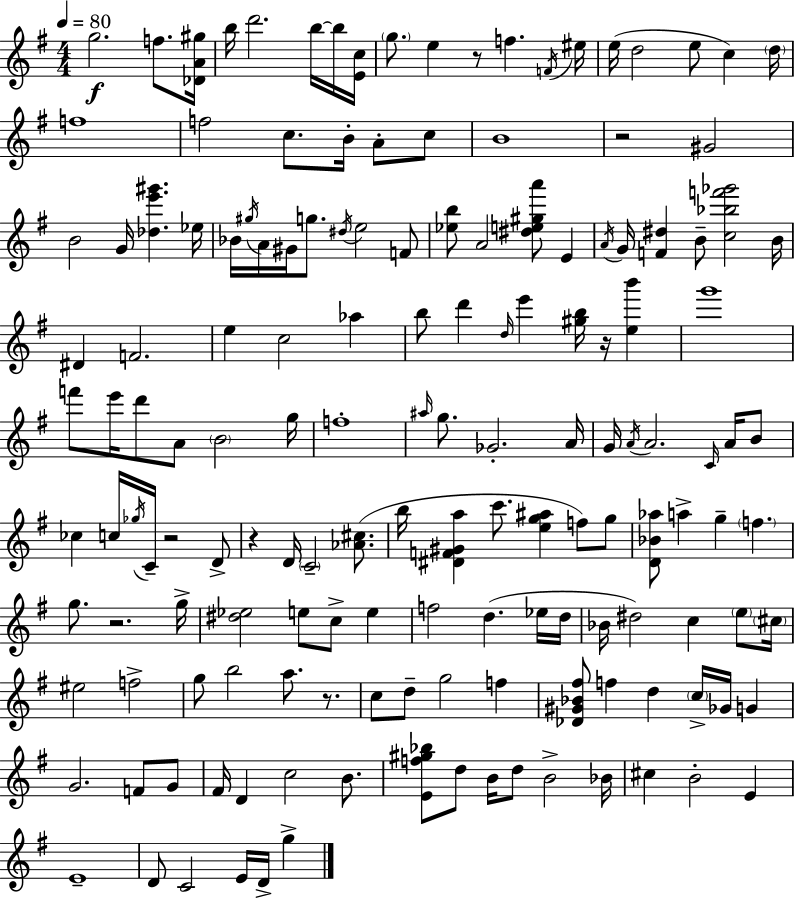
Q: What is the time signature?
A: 4/4